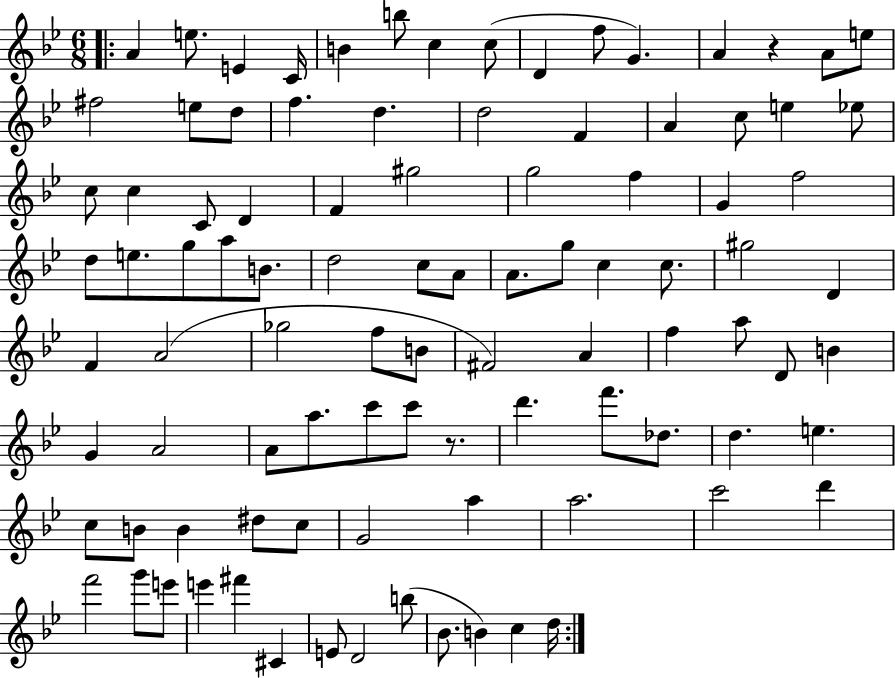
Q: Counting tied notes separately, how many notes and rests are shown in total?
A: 96